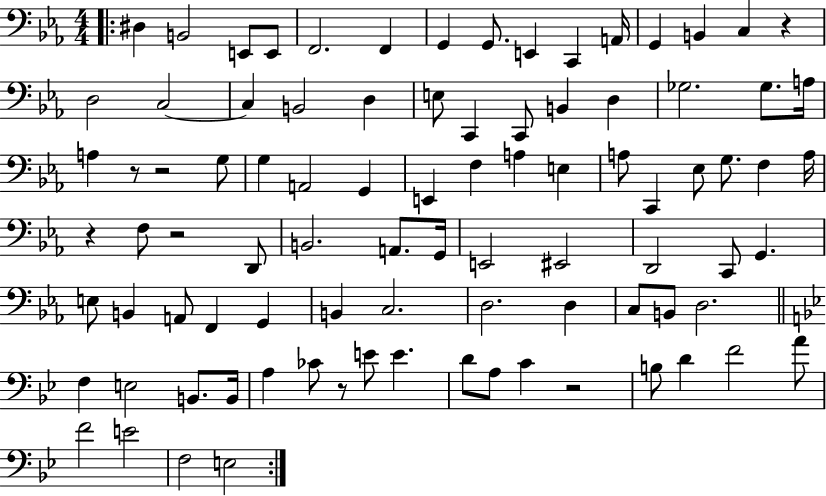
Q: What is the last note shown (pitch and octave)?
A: E3